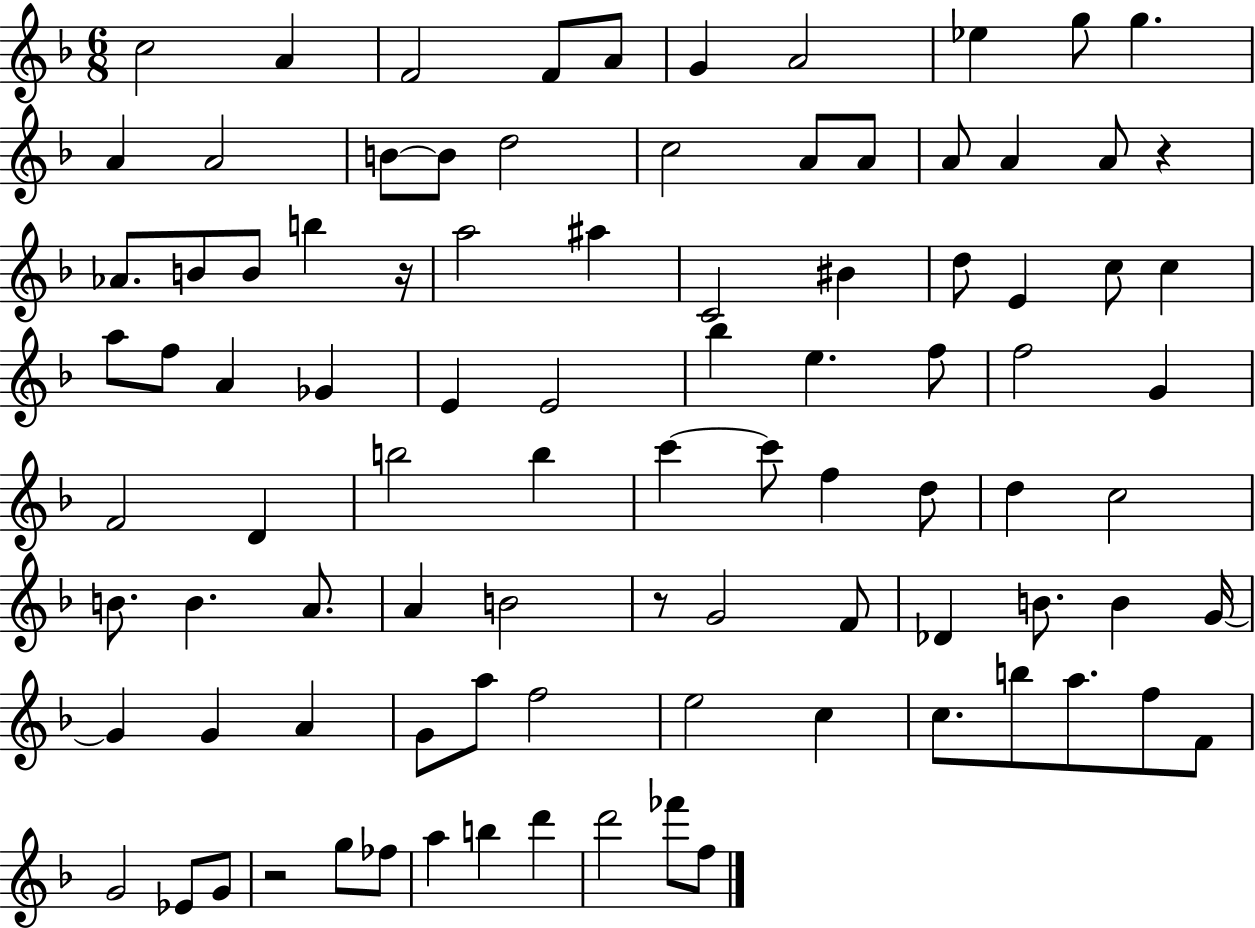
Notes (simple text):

C5/h A4/q F4/h F4/e A4/e G4/q A4/h Eb5/q G5/e G5/q. A4/q A4/h B4/e B4/e D5/h C5/h A4/e A4/e A4/e A4/q A4/e R/q Ab4/e. B4/e B4/e B5/q R/s A5/h A#5/q C4/h B#4/q D5/e E4/q C5/e C5/q A5/e F5/e A4/q Gb4/q E4/q E4/h Bb5/q E5/q. F5/e F5/h G4/q F4/h D4/q B5/h B5/q C6/q C6/e F5/q D5/e D5/q C5/h B4/e. B4/q. A4/e. A4/q B4/h R/e G4/h F4/e Db4/q B4/e. B4/q G4/s G4/q G4/q A4/q G4/e A5/e F5/h E5/h C5/q C5/e. B5/e A5/e. F5/e F4/e G4/h Eb4/e G4/e R/h G5/e Fb5/e A5/q B5/q D6/q D6/h Fb6/e F5/e